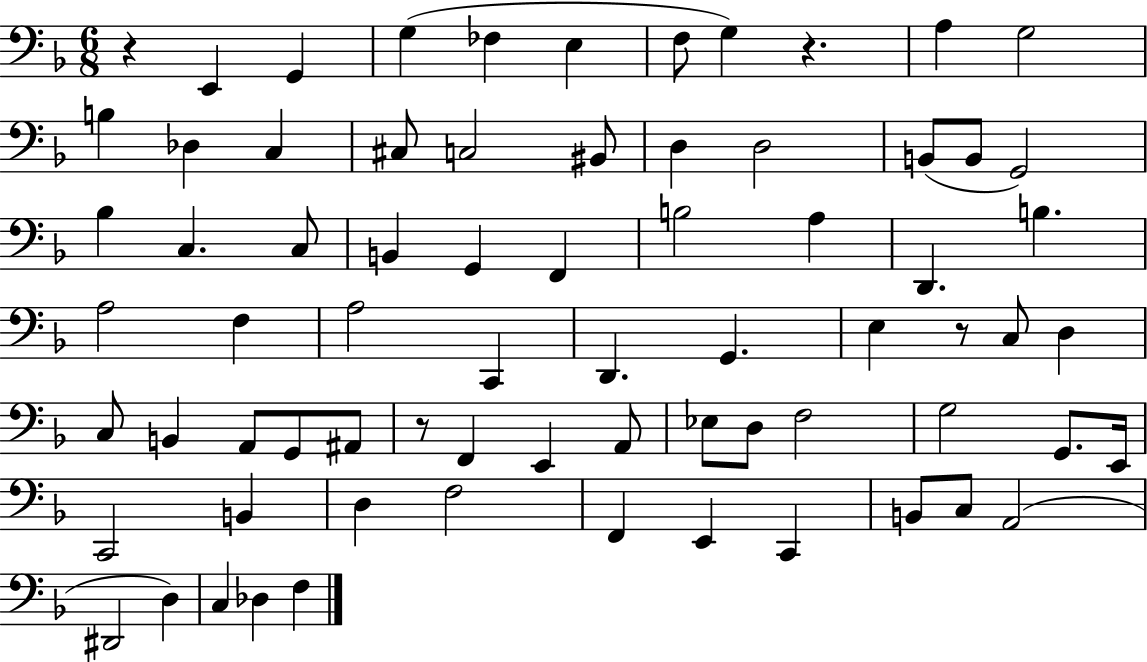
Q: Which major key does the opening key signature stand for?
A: F major